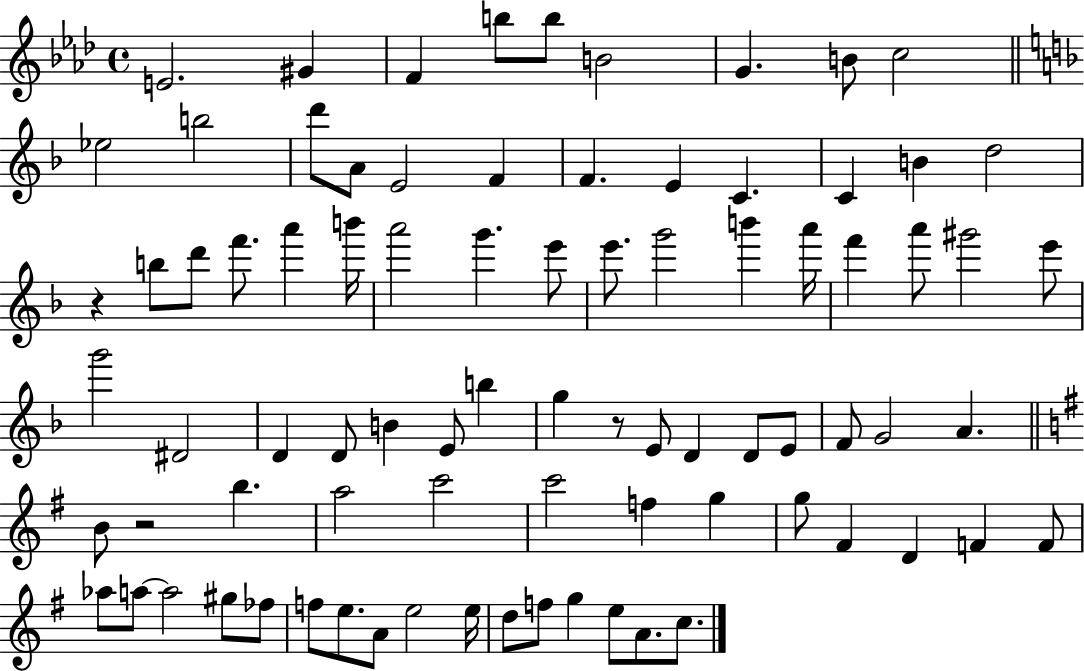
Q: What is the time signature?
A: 4/4